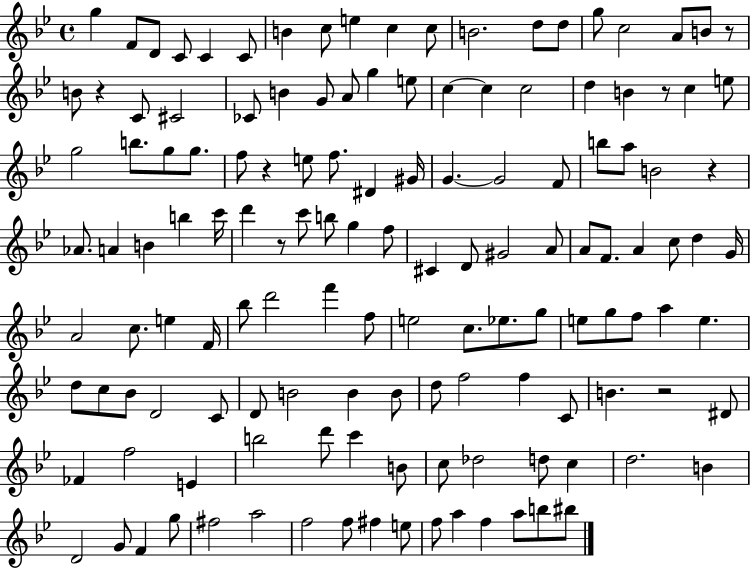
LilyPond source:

{
  \clef treble
  \time 4/4
  \defaultTimeSignature
  \key bes \major
  g''4 f'8 d'8 c'8 c'4 c'8 | b'4 c''8 e''4 c''4 c''8 | b'2. d''8 d''8 | g''8 c''2 a'8 b'8 r8 | \break b'8 r4 c'8 cis'2 | ces'8 b'4 g'8 a'8 g''4 e''8 | c''4~ c''4 c''2 | d''4 b'4 r8 c''4 e''8 | \break g''2 b''8. g''8 g''8. | f''8 r4 e''8 f''8. dis'4 gis'16 | g'4.~ g'2 f'8 | b''8 a''8 b'2 r4 | \break aes'8. a'4 b'4 b''4 c'''16 | d'''4 r8 c'''8 b''8 g''4 f''8 | cis'4 d'8 gis'2 a'8 | a'8 f'8. a'4 c''8 d''4 g'16 | \break a'2 c''8. e''4 f'16 | bes''8 d'''2 f'''4 f''8 | e''2 c''8. ees''8. g''8 | e''8 g''8 f''8 a''4 e''4. | \break d''8 c''8 bes'8 d'2 c'8 | d'8 b'2 b'4 b'8 | d''8 f''2 f''4 c'8 | b'4. r2 dis'8 | \break fes'4 f''2 e'4 | b''2 d'''8 c'''4 b'8 | c''8 des''2 d''8 c''4 | d''2. b'4 | \break d'2 g'8 f'4 g''8 | fis''2 a''2 | f''2 f''8 fis''4 e''8 | f''8 a''4 f''4 a''8 b''8 bis''8 | \break \bar "|."
}